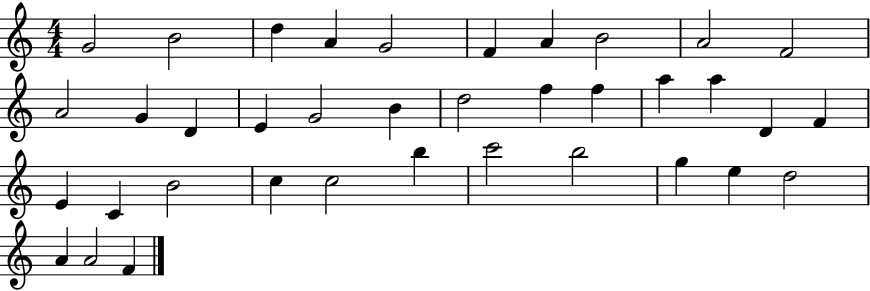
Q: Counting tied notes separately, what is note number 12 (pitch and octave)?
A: G4